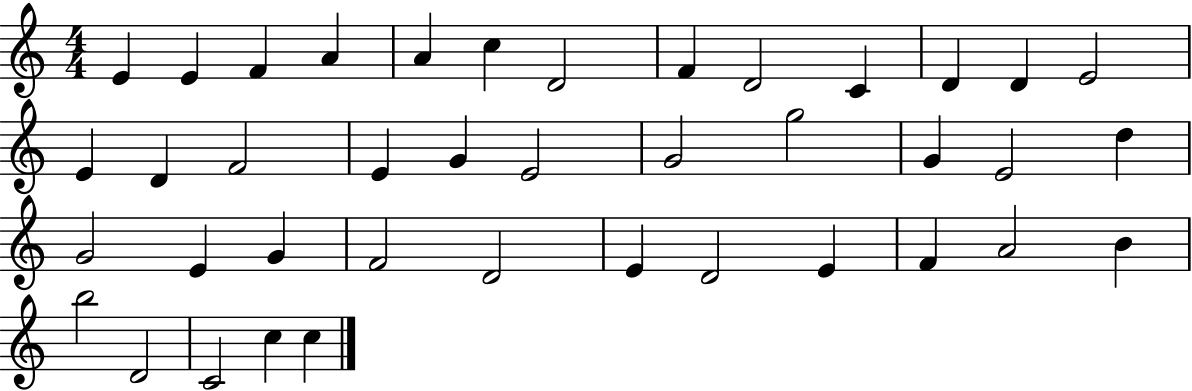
E4/q E4/q F4/q A4/q A4/q C5/q D4/h F4/q D4/h C4/q D4/q D4/q E4/h E4/q D4/q F4/h E4/q G4/q E4/h G4/h G5/h G4/q E4/h D5/q G4/h E4/q G4/q F4/h D4/h E4/q D4/h E4/q F4/q A4/h B4/q B5/h D4/h C4/h C5/q C5/q